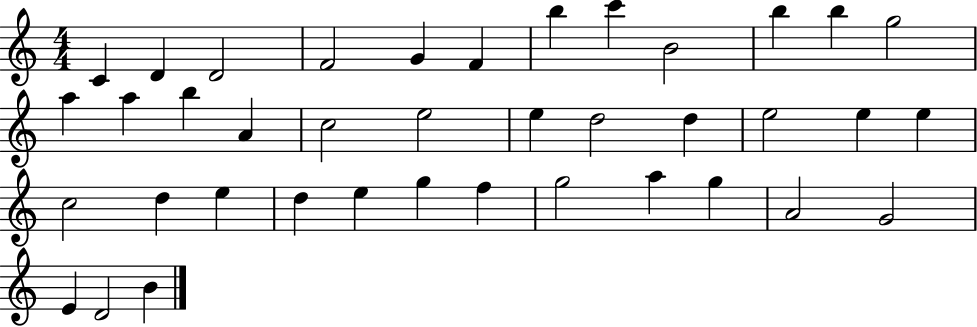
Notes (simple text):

C4/q D4/q D4/h F4/h G4/q F4/q B5/q C6/q B4/h B5/q B5/q G5/h A5/q A5/q B5/q A4/q C5/h E5/h E5/q D5/h D5/q E5/h E5/q E5/q C5/h D5/q E5/q D5/q E5/q G5/q F5/q G5/h A5/q G5/q A4/h G4/h E4/q D4/h B4/q